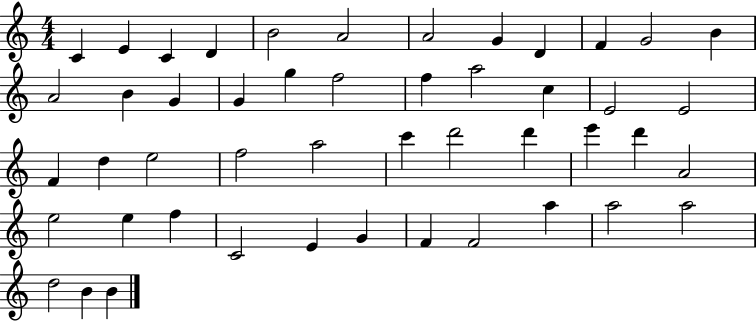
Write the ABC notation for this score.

X:1
T:
M:4/4
L:1/8
K:C
C2 E2 C2 D2 | B4 A4 | A4 G2 D2 | F2 G4 B2 |
A4 B2 G2 | G2 g2 f4 | f2 a4 c2 | E4 E4 |
F2 d2 e4 | f4 a4 | c'2 d'4 d'2 | e'2 d'2 A4 |
e4 e2 f2 | C4 E2 G2 | F2 F4 a2 | a4 a4 |
d4 B2 B2 |]